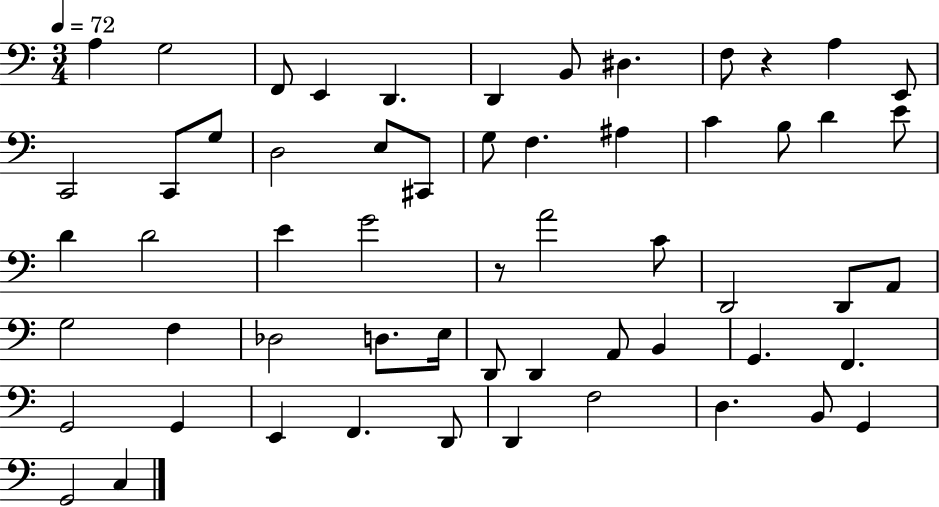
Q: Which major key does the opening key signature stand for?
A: C major